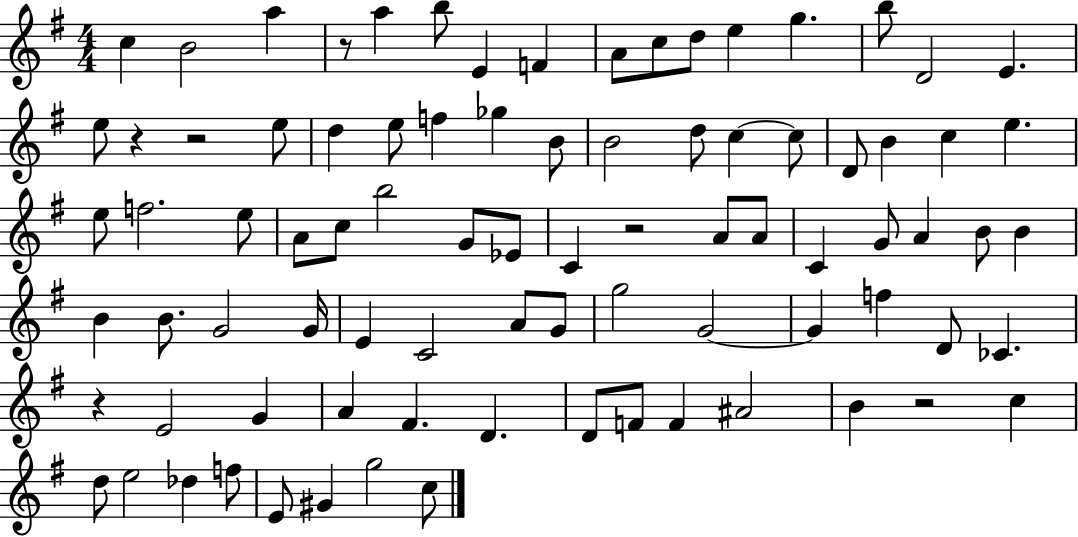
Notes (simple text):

C5/q B4/h A5/q R/e A5/q B5/e E4/q F4/q A4/e C5/e D5/e E5/q G5/q. B5/e D4/h E4/q. E5/e R/q R/h E5/e D5/q E5/e F5/q Gb5/q B4/e B4/h D5/e C5/q C5/e D4/e B4/q C5/q E5/q. E5/e F5/h. E5/e A4/e C5/e B5/h G4/e Eb4/e C4/q R/h A4/e A4/e C4/q G4/e A4/q B4/e B4/q B4/q B4/e. G4/h G4/s E4/q C4/h A4/e G4/e G5/h G4/h G4/q F5/q D4/e Cb4/q. R/q E4/h G4/q A4/q F#4/q. D4/q. D4/e F4/e F4/q A#4/h B4/q R/h C5/q D5/e E5/h Db5/q F5/e E4/e G#4/q G5/h C5/e